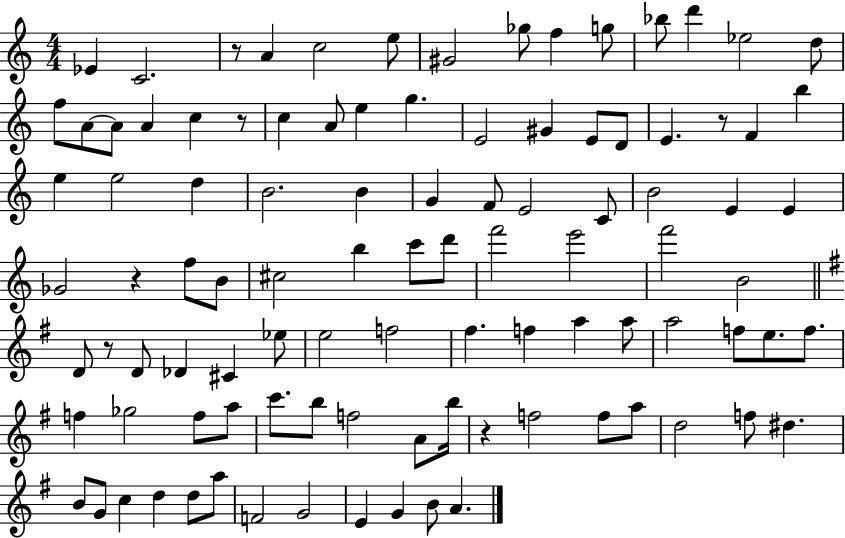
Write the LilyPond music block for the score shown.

{
  \clef treble
  \numericTimeSignature
  \time 4/4
  \key c \major
  ees'4 c'2. | r8 a'4 c''2 e''8 | gis'2 ges''8 f''4 g''8 | bes''8 d'''4 ees''2 d''8 | \break f''8 a'8~ a'8 a'4 c''4 r8 | c''4 a'8 e''4 g''4. | e'2 gis'4 e'8 d'8 | e'4. r8 f'4 b''4 | \break e''4 e''2 d''4 | b'2. b'4 | g'4 f'8 e'2 c'8 | b'2 e'4 e'4 | \break ges'2 r4 f''8 b'8 | cis''2 b''4 c'''8 d'''8 | f'''2 e'''2 | f'''2 b'2 | \break \bar "||" \break \key g \major d'8 r8 d'8 des'4 cis'4 ees''8 | e''2 f''2 | fis''4. f''4 a''4 a''8 | a''2 f''8 e''8. f''8. | \break f''4 ges''2 f''8 a''8 | c'''8. b''8 f''2 a'8 b''16 | r4 f''2 f''8 a''8 | d''2 f''8 dis''4. | \break b'8 g'8 c''4 d''4 d''8 a''8 | f'2 g'2 | e'4 g'4 b'8 a'4. | \bar "|."
}